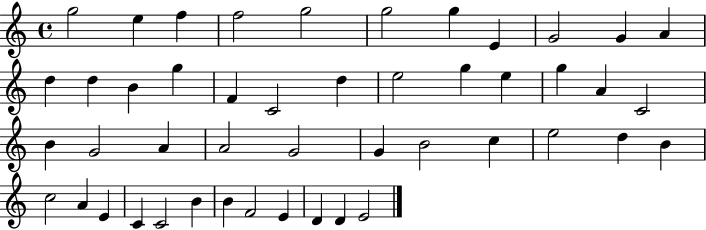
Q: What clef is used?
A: treble